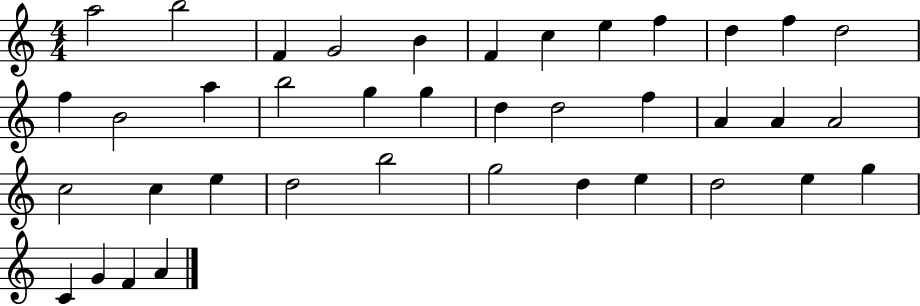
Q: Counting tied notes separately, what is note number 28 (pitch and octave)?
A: D5